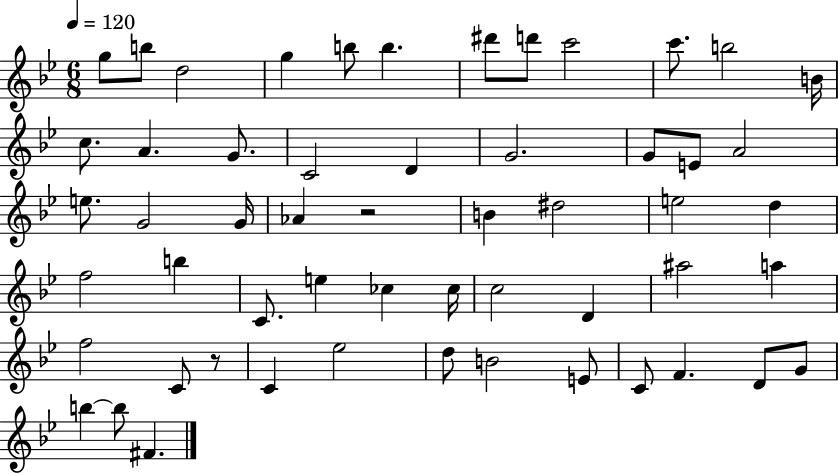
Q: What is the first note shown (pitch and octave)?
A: G5